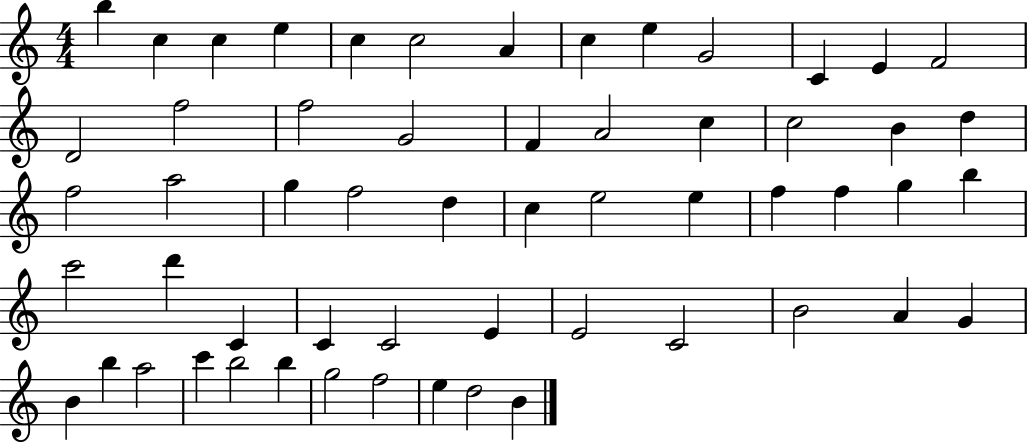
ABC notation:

X:1
T:
M:4/4
L:1/8
K:C
b2 c2 c2 e2 | c2 c4 A2 | c2 e2 G4 | C2 E2 F4 |
D4 f4 | f4 G4 | F2 A4 c2 | c4 B2 d2 |
f4 a4 | g2 f4 d2 | c2 e4 e2 | f2 f2 g2 b2 |
c'4 d'2 C2 | C2 C4 E2 | E4 C4 | B4 A2 G2 |
B2 b2 a4 | c'2 b4 b2 | g4 f4 | e2 d4 B2 |]